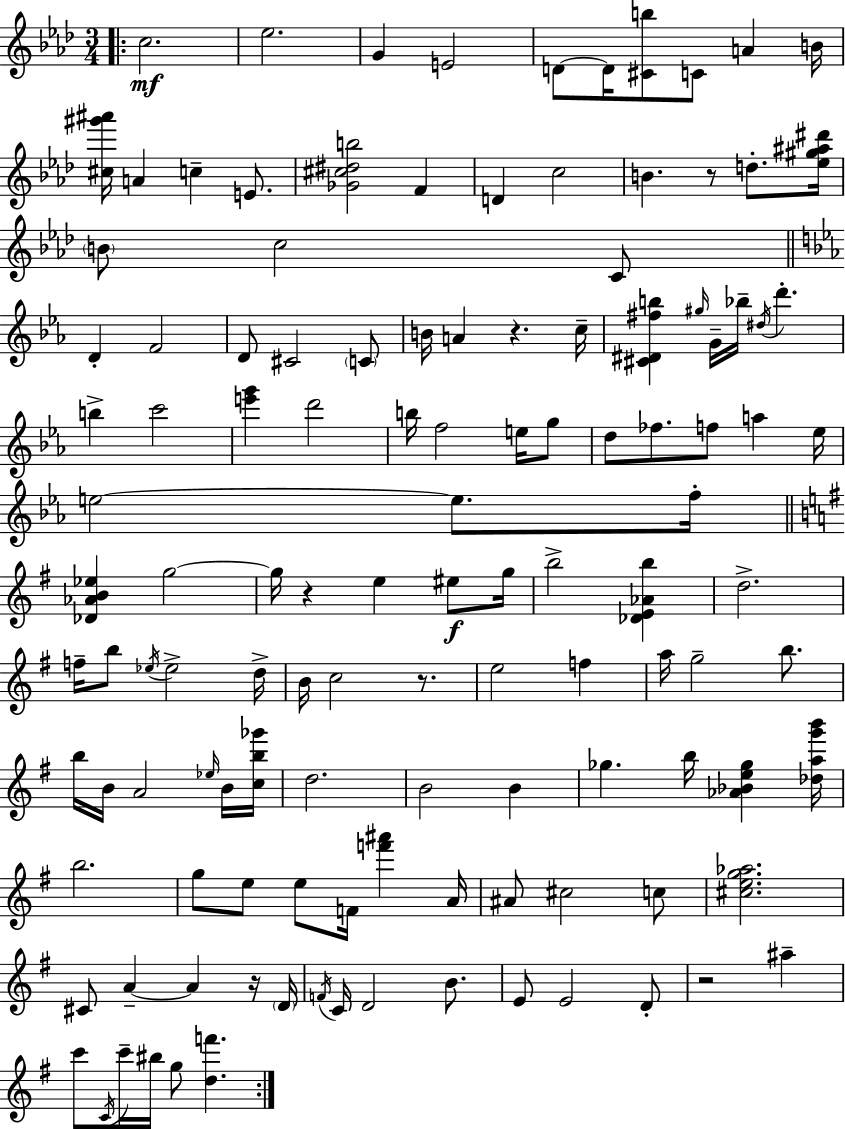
{
  \clef treble
  \numericTimeSignature
  \time 3/4
  \key f \minor
  \repeat volta 2 { \bar ".|:" c''2.\mf | ees''2. | g'4 e'2 | d'8~ d'16 <cis' b''>8 c'8 a'4 b'16 | \break <cis'' gis''' ais'''>16 a'4 c''4-- e'8. | <ges' cis'' dis'' b''>2 f'4 | d'4 c''2 | b'4. r8 d''8.-. <ees'' gis'' ais'' dis'''>16 | \break \parenthesize b'8 c''2 c'8 | \bar "||" \break \key ees \major d'4-. f'2 | d'8 cis'2 \parenthesize c'8 | b'16 a'4 r4. c''16-- | <cis' dis' fis'' b''>4 \grace { gis''16 } g'16-- bes''16-- \acciaccatura { dis''16 } d'''4.-. | \break b''4-> c'''2 | <e''' g'''>4 d'''2 | b''16 f''2 e''16 g''8 | d''8 fes''8. f''8 a''4 ees''16 | \break e''2~ e''8. f''16-. | \bar "||" \break \key g \major <des' aes' b' ees''>4 g''2~ | g''16 r4 e''4 eis''8\f g''16 | b''2-> <des' e' aes' b''>4 | d''2.-> | \break f''16-- b''8 \acciaccatura { ees''16 } ees''2-> d''16-> | b'16 c''2 r8. | e''2 f''4 | a''16 g''2-- b''8. | \break b''16 b'16 a'2 \grace { ees''16 } b'16 <c'' b'' ges'''>16 | d''2. | b'2 b'4 | ges''4. b''16 <aes' bes' e'' ges''>4 <des'' a'' g''' b'''>16 | \break b''2. | g''8 e''8 e''8 f'16 <f''' ais'''>4 a'16 | ais'8 cis''2 c''8 | <cis'' e'' g'' aes''>2. | \break cis'8 a'4--~ a'4 r16 \parenthesize d'16 | \acciaccatura { f'16 } c'16 d'2 b'8. | e'8 e'2 d'8-. | r2 ais''4-- | \break c'''8 \acciaccatura { c'16 } c'''16-- bis''16 g''8 <d'' f'''>4. | }
}